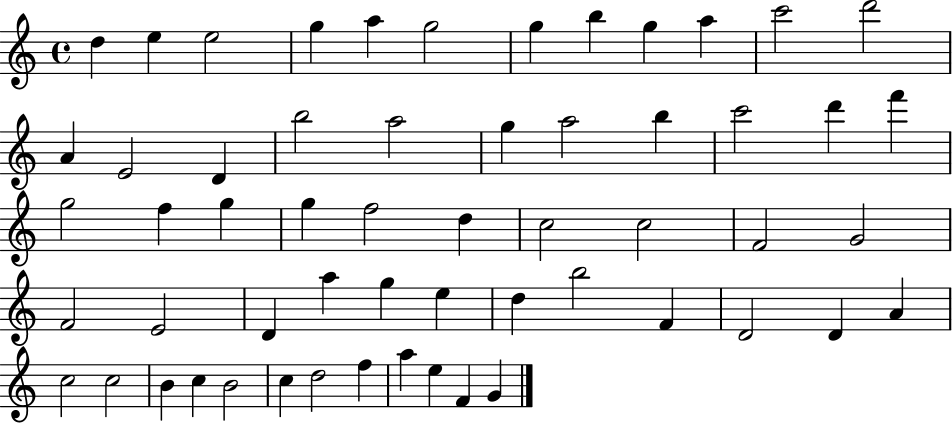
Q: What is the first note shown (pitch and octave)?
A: D5